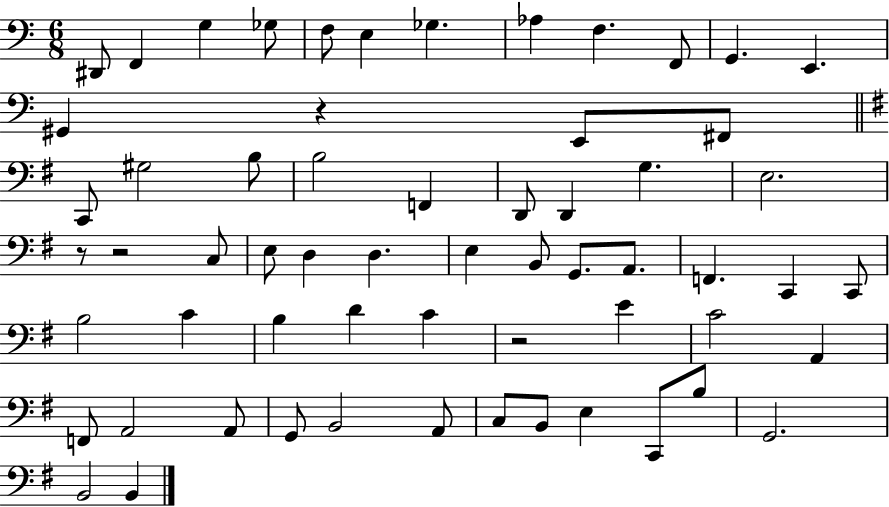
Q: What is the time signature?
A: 6/8